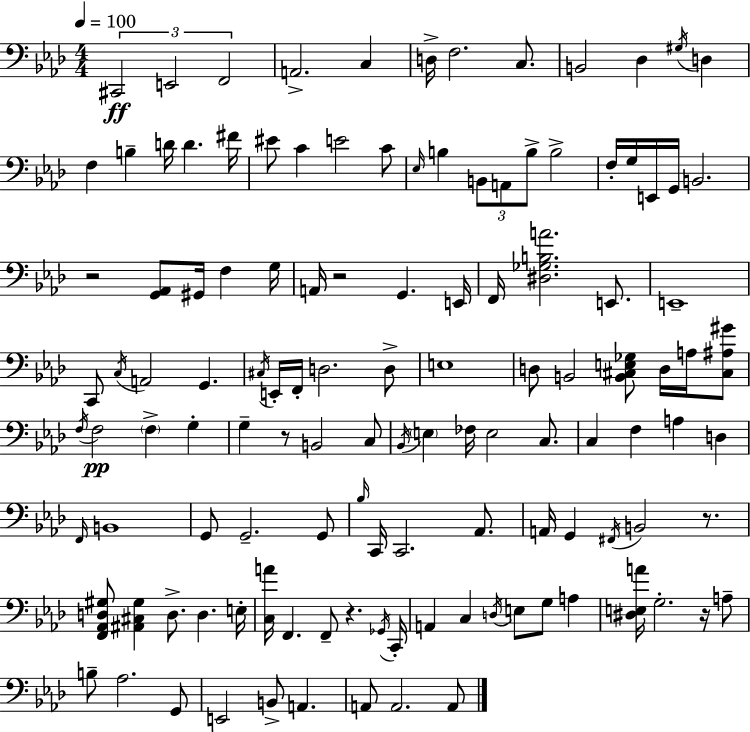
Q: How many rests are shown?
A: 6